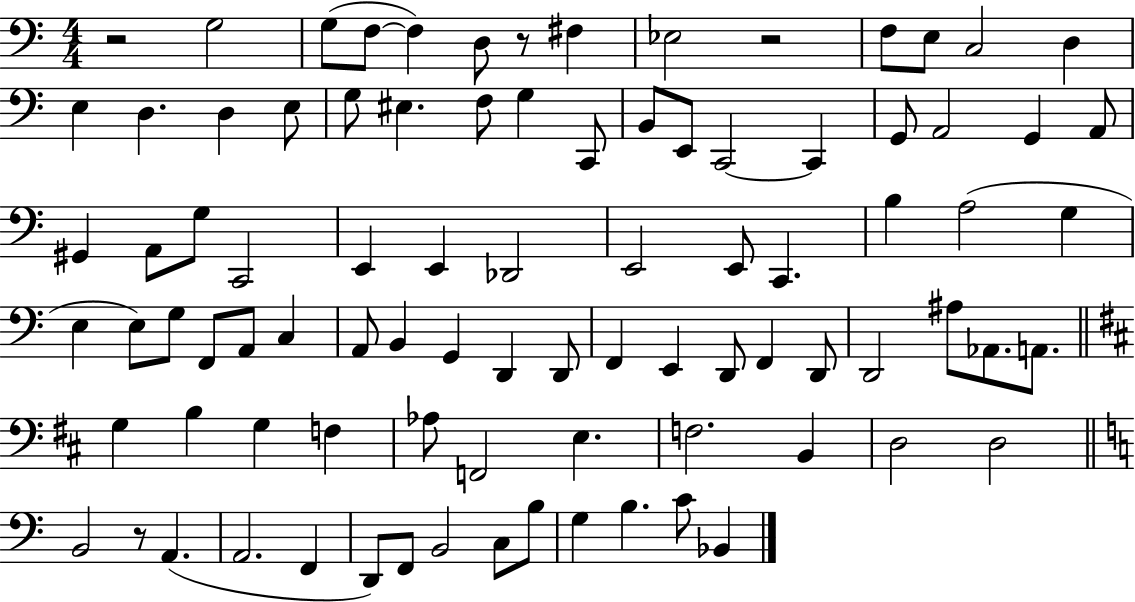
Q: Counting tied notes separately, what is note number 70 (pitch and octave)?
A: B2